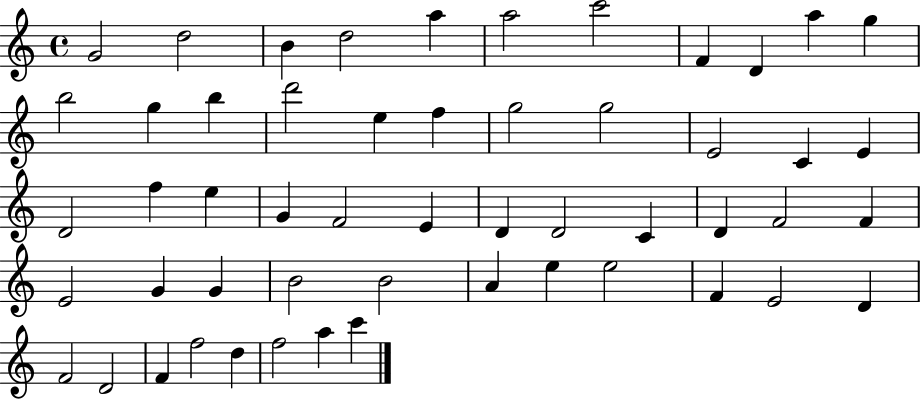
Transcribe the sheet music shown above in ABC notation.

X:1
T:
M:C
L:1/8
K:C
G4 d4 | B2 d4 a2 | a4 c'4 | F2 D2 a2 g2 |
b4 g2 b2 | d'4 e2 f2 | g4 g4 | E4 C2 E2 |
D4 f2 e2 | G2 F4 E2 | D2 D4 C2 | D2 F4 F2 |
E4 G2 G2 | B4 B4 | A2 e2 e4 | F2 E4 D2 |
F4 D4 | F2 f4 d2 | f4 a2 c'2 |]